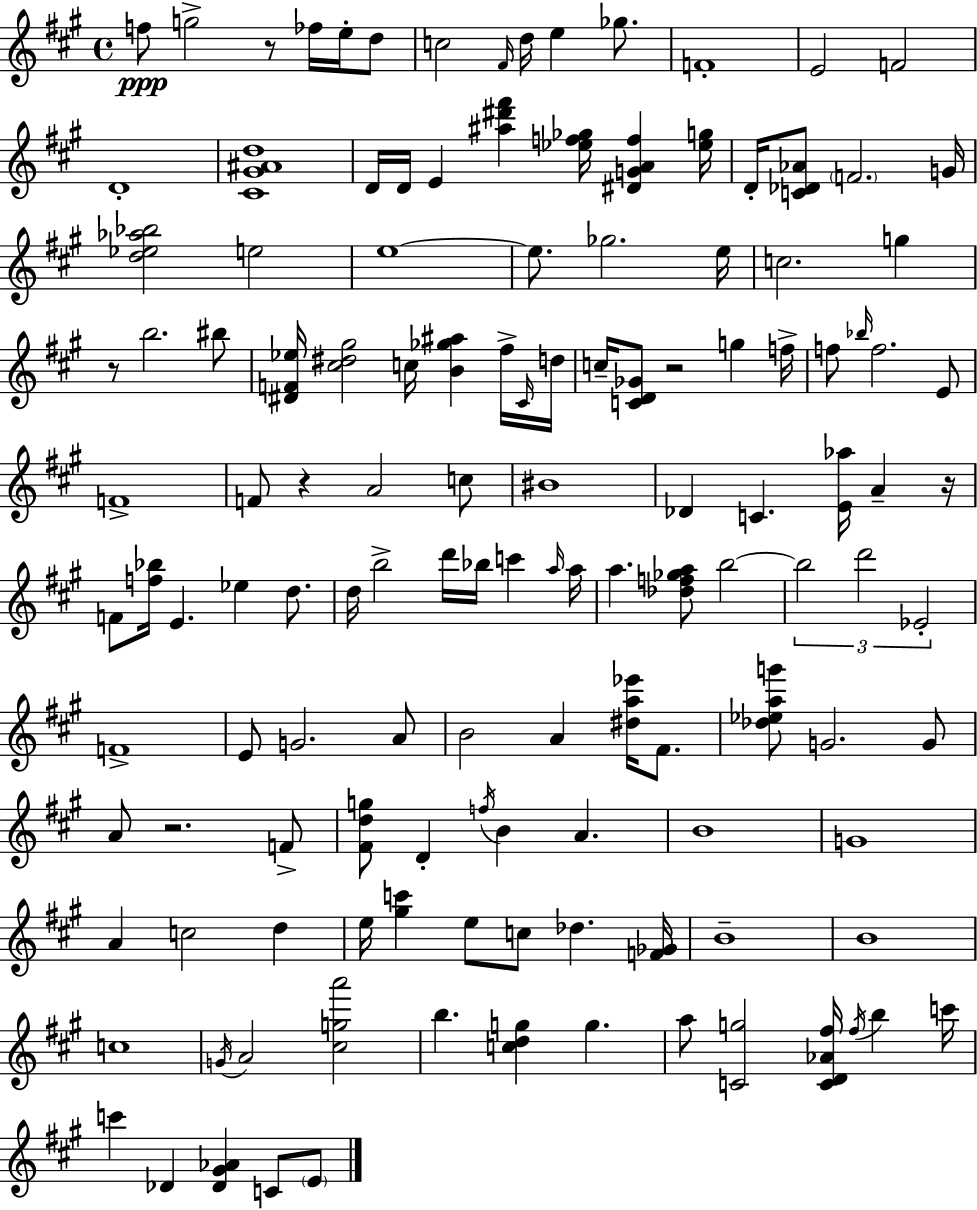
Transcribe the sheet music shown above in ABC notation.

X:1
T:
M:C
L:1/8
K:A
!ppp!=f !accent!=g4 z _f/2 .e/2 d | =c4 {F/2} d/2 e2 _g3/2 | .=F8 | E4 =F4 |
.D8 | [CG^Ad]8 | D/2 D/2 E2 [^a^d'f']2 [_e=f_g]/2 [^D=G=A=f]2 [_e=g]/2 | .D/2 [=C_D_A] =F6 =G/2 |
[d_e_a_b]4 =e4 | e8- | e3/2 _g6 e/2 | =c6 =g2 |
z b6 ^b | [^D=F_e]/2 [c^dg]4 =c/2 [B_g^a]2 !accent!^f/2 {^C/2} =d/2 | !tenuto!=c/2 [=CD_G] z4 =g2 !accent!=f/2 | =f {_b/2} =f6 E |
!accent!=F8 | =F z2 A4 =c | ^B8 | _D2 =C3 [E_a]/2 !tenuto!=A2 z/2 |
=F [=f_b]/2 E3 _e2 d3/2 | d/2 !accent!b4 d'/2 _b/2 =c'2 {a/2} a/2 | a3 [_d=f_ga] b4- | (3b4 d'4 ._E4 |
!accent!=F8 | E =G6 A | B4 A2 [^da_e']/2 F3/2 | [_d_ea=g'] =G6 =G |
A z6 !accent!=F | [Fd=g] .D2 {/=f/2} B2 A3 | B8 | =G8 |
A2 =c4 d2 | e/2 [g=c']2 e =c _d3 [=F_G]/2 | !tenuto!B8 | B8 |
=c8 | {/=G/2} A4 [c=ga']4 | b3 [=cd=g]2 =g3 | a [=C=g]4 [=CD_Af]/2 {/f/2} b2 =c'/2 |
=c'2 _D2 [_DG_A]2 =C E |]